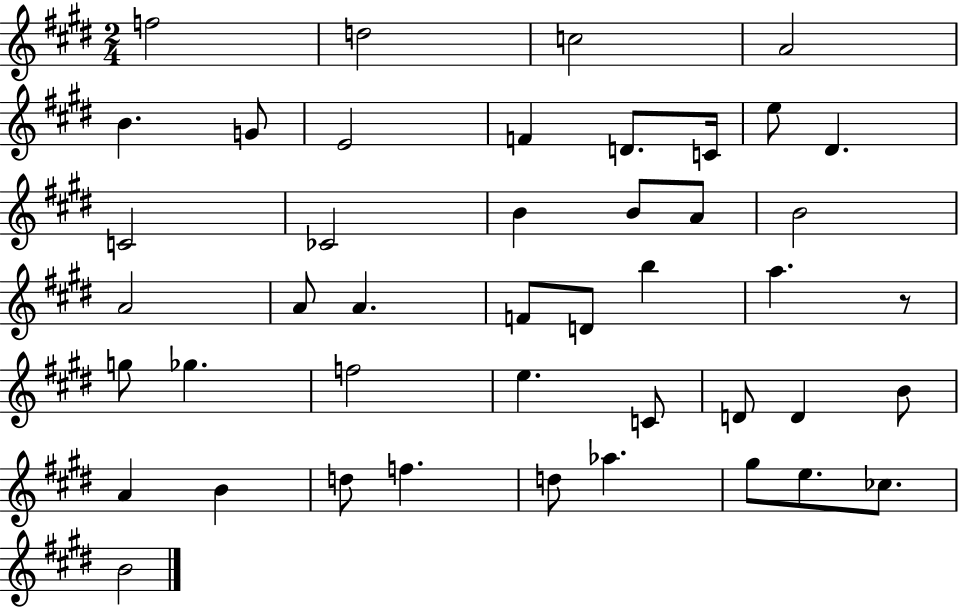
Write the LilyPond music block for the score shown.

{
  \clef treble
  \numericTimeSignature
  \time 2/4
  \key e \major
  f''2 | d''2 | c''2 | a'2 | \break b'4. g'8 | e'2 | f'4 d'8. c'16 | e''8 dis'4. | \break c'2 | ces'2 | b'4 b'8 a'8 | b'2 | \break a'2 | a'8 a'4. | f'8 d'8 b''4 | a''4. r8 | \break g''8 ges''4. | f''2 | e''4. c'8 | d'8 d'4 b'8 | \break a'4 b'4 | d''8 f''4. | d''8 aes''4. | gis''8 e''8. ces''8. | \break b'2 | \bar "|."
}